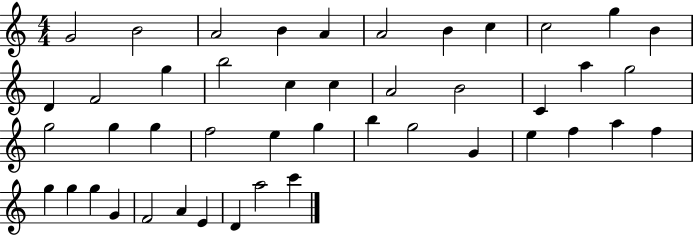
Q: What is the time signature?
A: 4/4